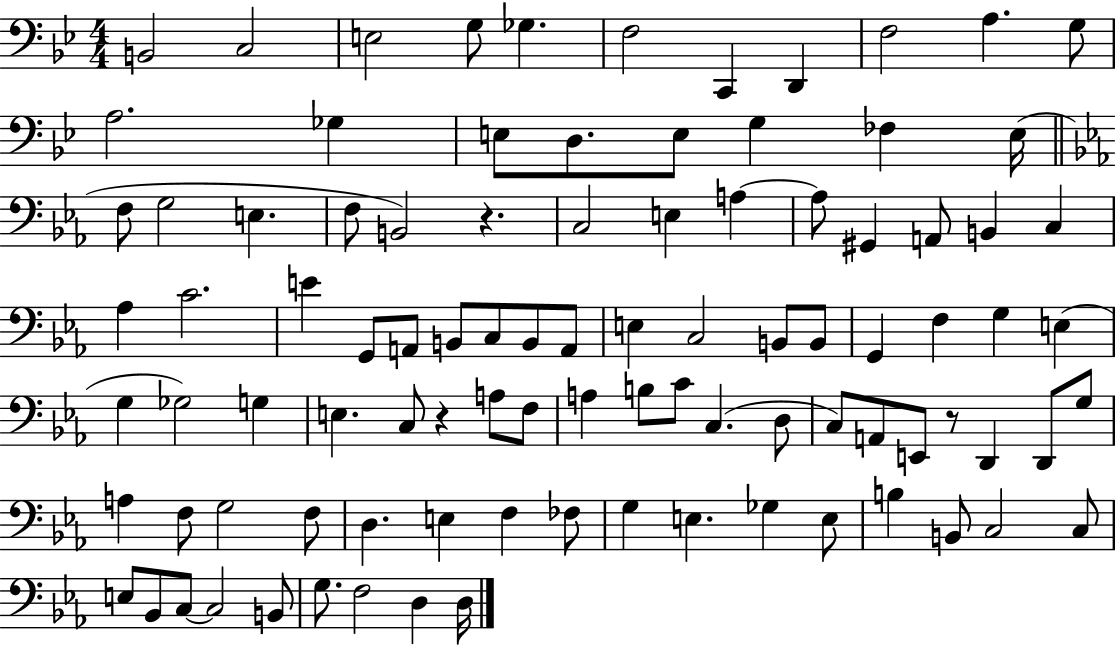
{
  \clef bass
  \numericTimeSignature
  \time 4/4
  \key bes \major
  b,2 c2 | e2 g8 ges4. | f2 c,4 d,4 | f2 a4. g8 | \break a2. ges4 | e8 d8. e8 g4 fes4 e16( | \bar "||" \break \key ees \major f8 g2 e4. | f8 b,2) r4. | c2 e4 a4~ | a8 gis,4 a,8 b,4 c4 | \break aes4 c'2. | e'4 g,8 a,8 b,8 c8 b,8 a,8 | e4 c2 b,8 b,8 | g,4 f4 g4 e4( | \break g4 ges2) g4 | e4. c8 r4 a8 f8 | a4 b8 c'8 c4.( d8 | c8) a,8 e,8 r8 d,4 d,8 g8 | \break a4 f8 g2 f8 | d4. e4 f4 fes8 | g4 e4. ges4 e8 | b4 b,8 c2 c8 | \break e8 bes,8 c8~ c2 b,8 | g8. f2 d4 d16 | \bar "|."
}